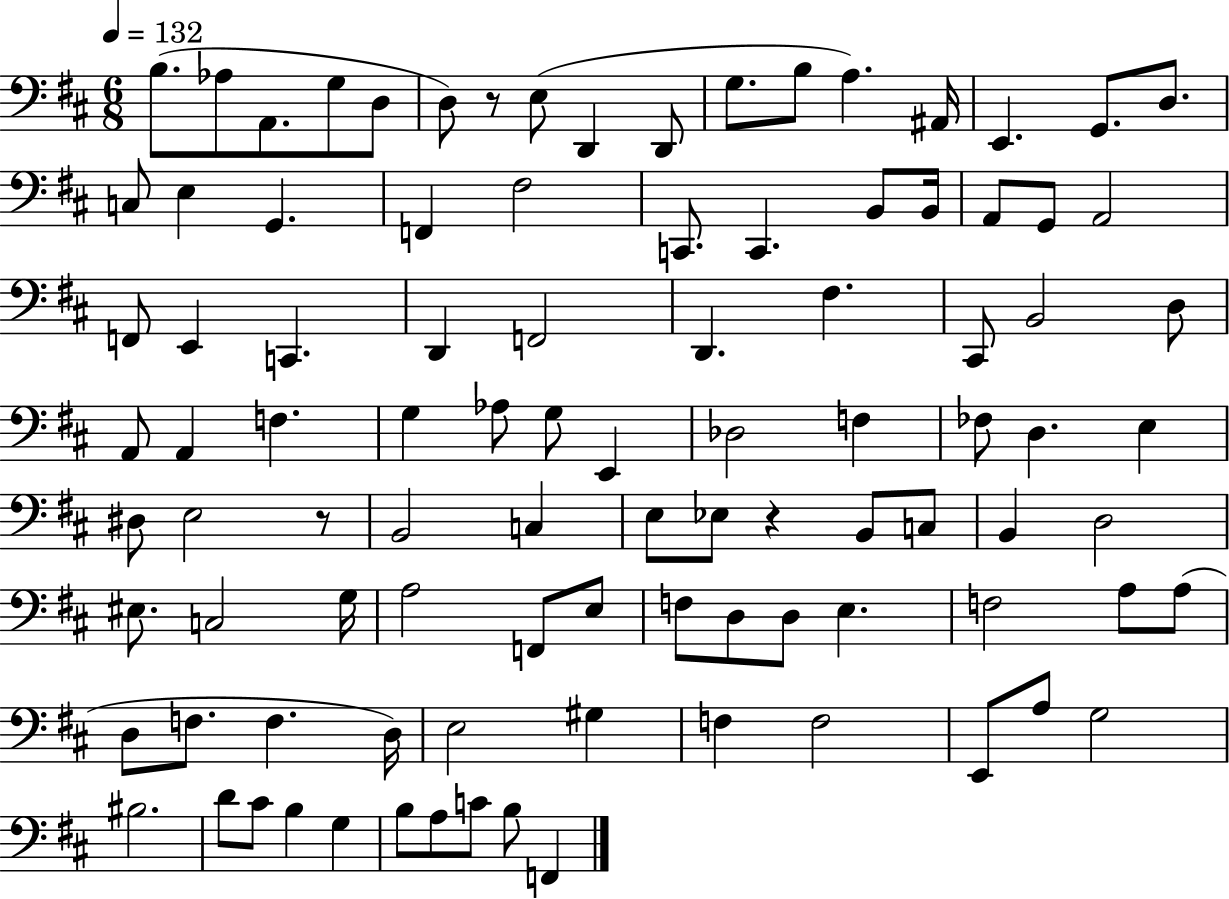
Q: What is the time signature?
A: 6/8